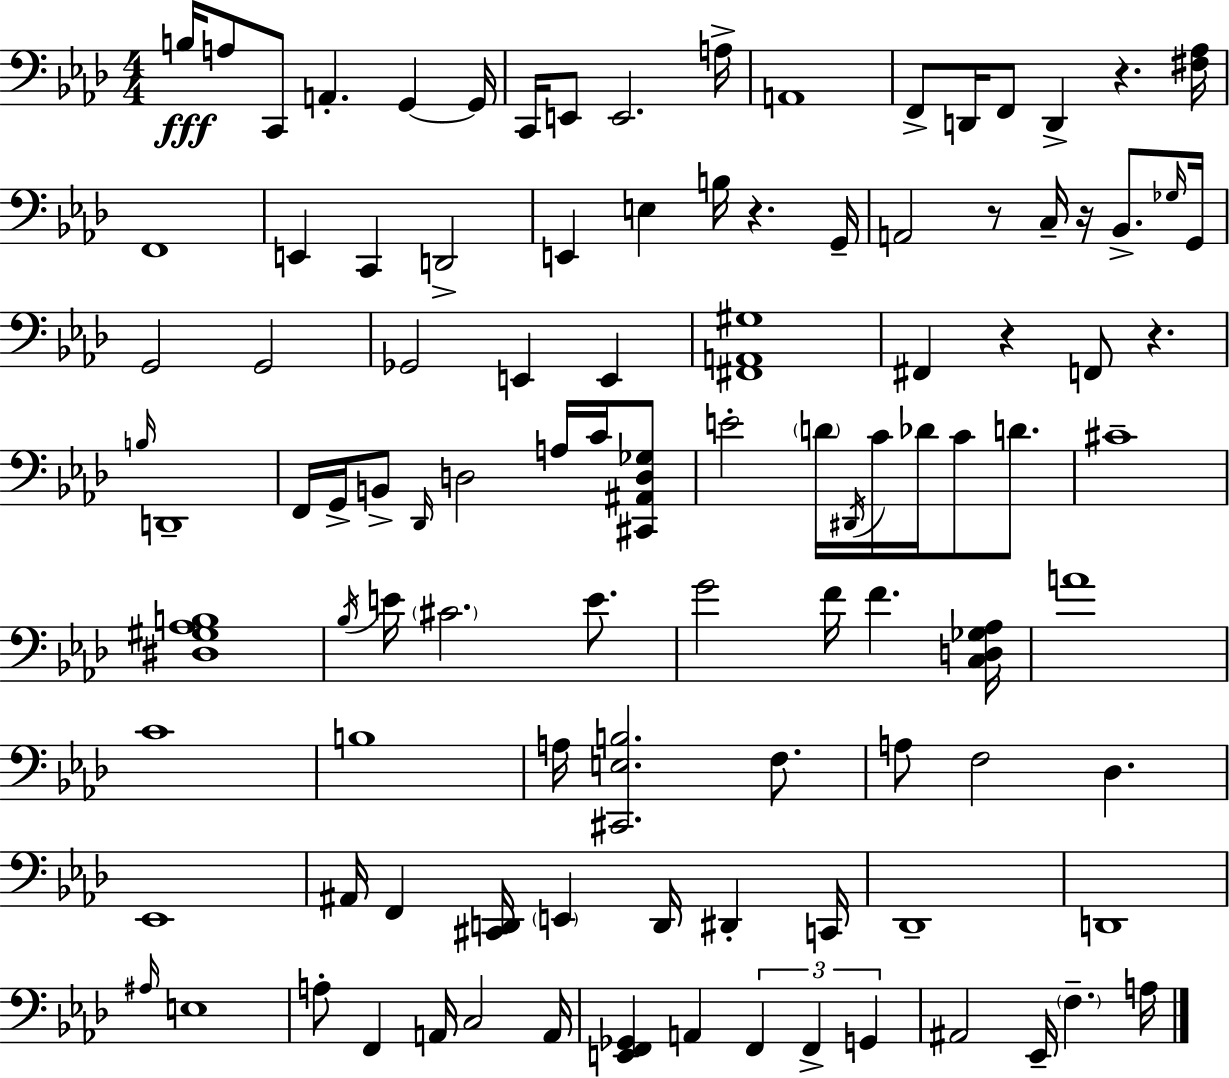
B3/s A3/e C2/e A2/q. G2/q G2/s C2/s E2/e E2/h. A3/s A2/w F2/e D2/s F2/e D2/q R/q. [F#3,Ab3]/s F2/w E2/q C2/q D2/h E2/q E3/q B3/s R/q. G2/s A2/h R/e C3/s R/s Bb2/e. {Gb3/s} G2/s G2/h G2/h Gb2/h E2/q E2/q [F#2,A2,G#3]/w F#2/q R/q F2/e R/q. {B3/s} D2/w F2/s G2/s B2/e {Db2/s} D3/h A3/s C4/s [C#2,A#2,D3,Gb3]/e E4/h D4/s {D#2/s} C4/s Db4/s C4/e D4/e. C#4/w [D#3,G#3,Ab3,B3]/w {Bb3/s} E4/s C#4/h. E4/e. G4/h F4/s F4/q. [C3,D3,Gb3,Ab3]/s A4/w C4/w B3/w A3/s [C#2,E3,B3]/h. F3/e. A3/e F3/h Db3/q. Eb2/w A#2/s F2/q [C#2,D2]/s E2/q D2/s D#2/q C2/s Db2/w D2/w {A#3/s} E3/w A3/e F2/q A2/s C3/h A2/s [E2,F2,Gb2]/q A2/q 3(F2/q F2/q G2/q) A#2/h Eb2/s F3/q. A3/s